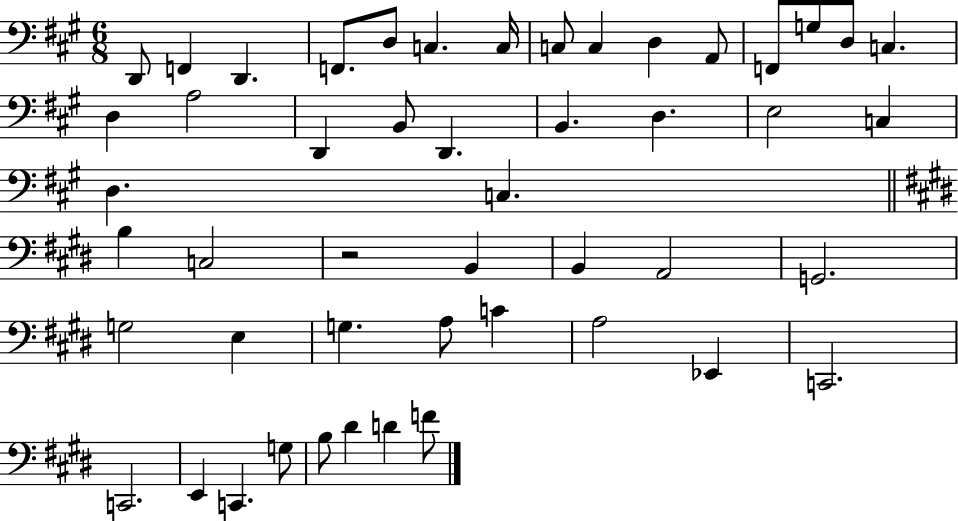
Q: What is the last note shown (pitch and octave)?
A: F4